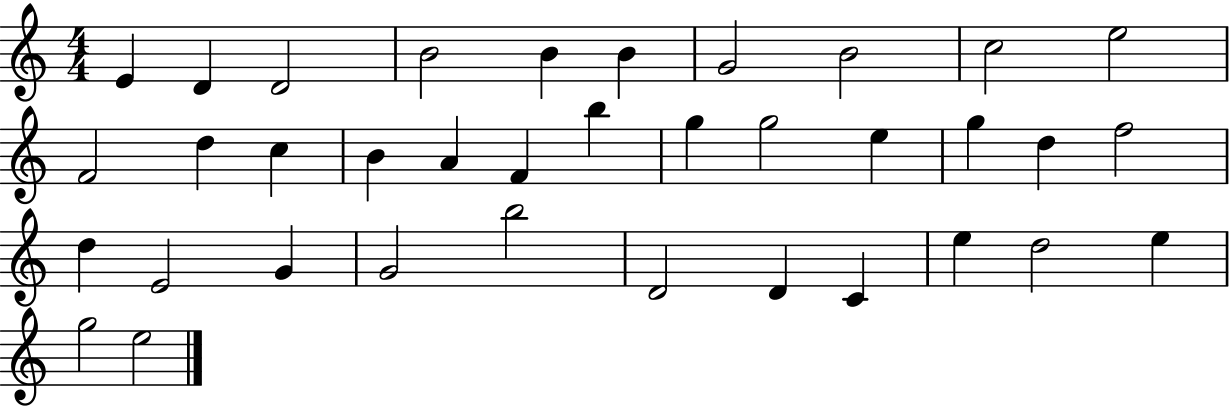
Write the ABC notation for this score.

X:1
T:
M:4/4
L:1/8
K:C
E2 D2 D4 | B4 B2 B2 | G4 B4 | c4 e4 |
F4 d2 c2 | B2 A2 F2 b2 | g2 g4 e2 | g2 d2 f4 |
d2 E4 G2 | G4 b4 | D4 D2 C2 | e2 d4 e2 |
g4 e4 |]